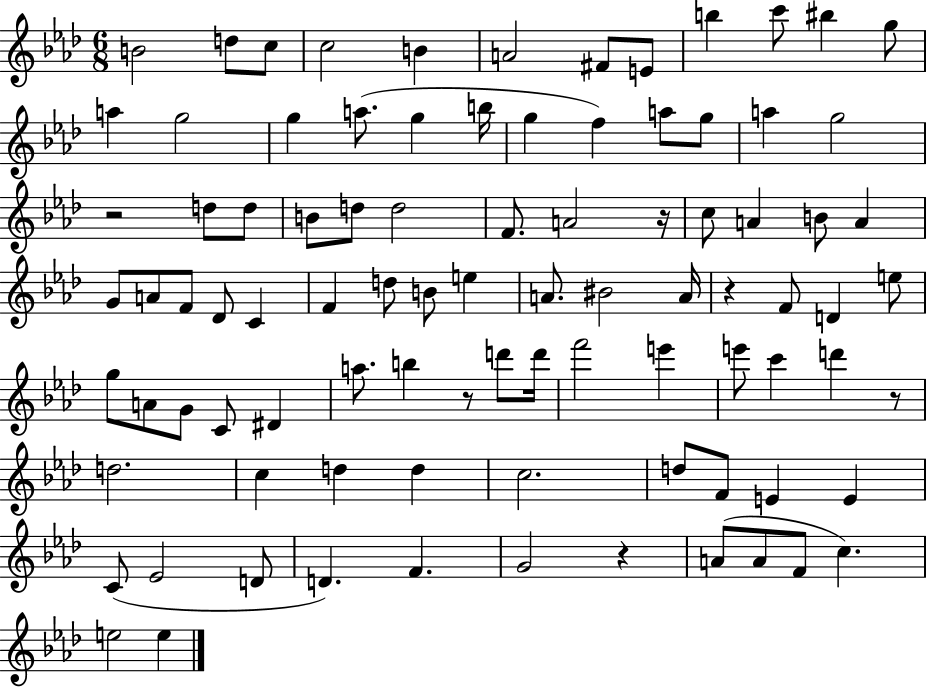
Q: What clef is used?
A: treble